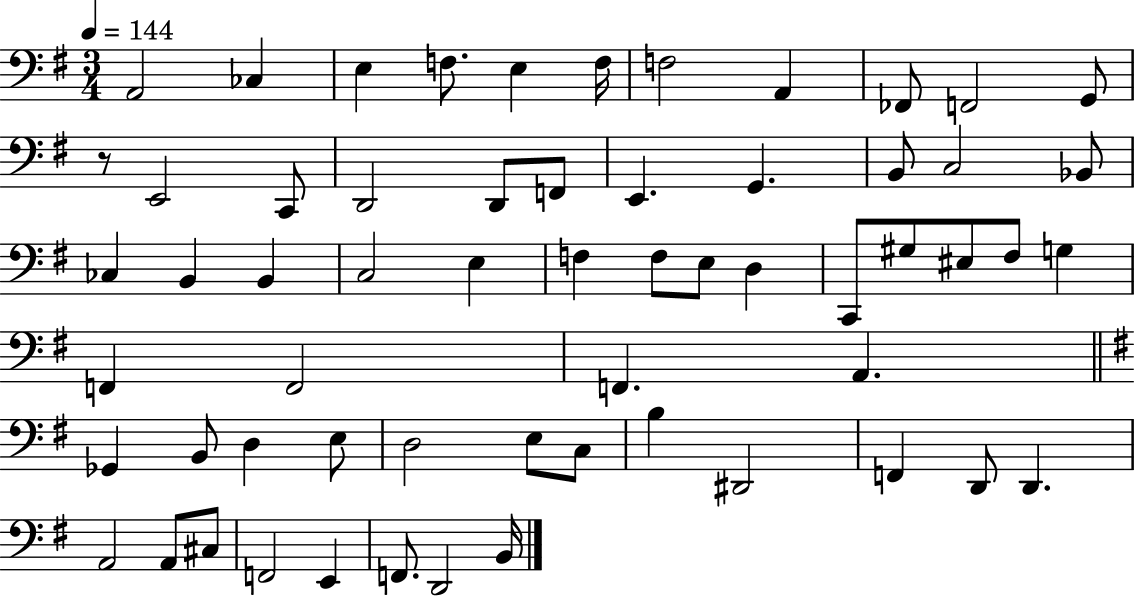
A2/h Cb3/q E3/q F3/e. E3/q F3/s F3/h A2/q Fb2/e F2/h G2/e R/e E2/h C2/e D2/h D2/e F2/e E2/q. G2/q. B2/e C3/h Bb2/e Cb3/q B2/q B2/q C3/h E3/q F3/q F3/e E3/e D3/q C2/e G#3/e E#3/e F#3/e G3/q F2/q F2/h F2/q. A2/q. Gb2/q B2/e D3/q E3/e D3/h E3/e C3/e B3/q D#2/h F2/q D2/e D2/q. A2/h A2/e C#3/e F2/h E2/q F2/e. D2/h B2/s